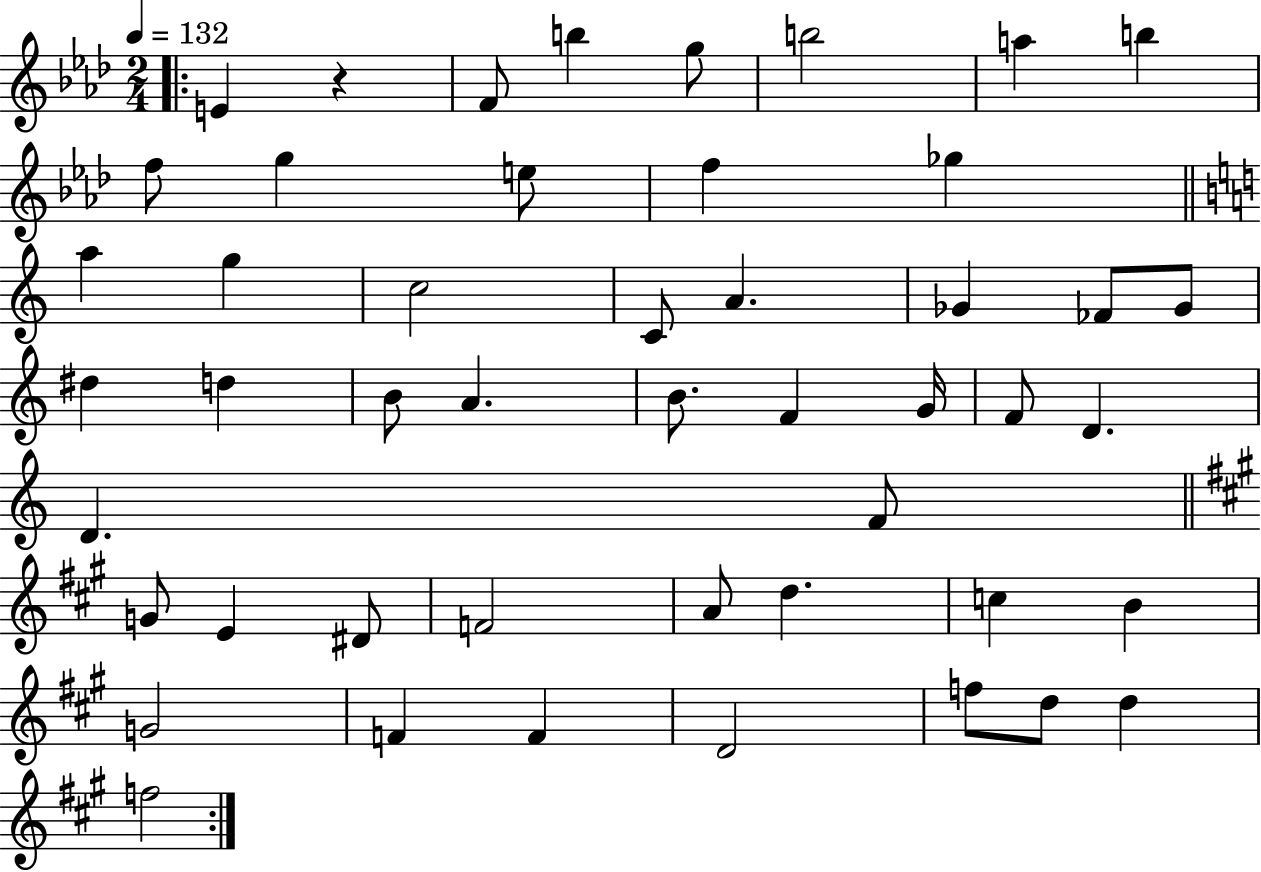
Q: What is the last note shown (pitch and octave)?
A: F5